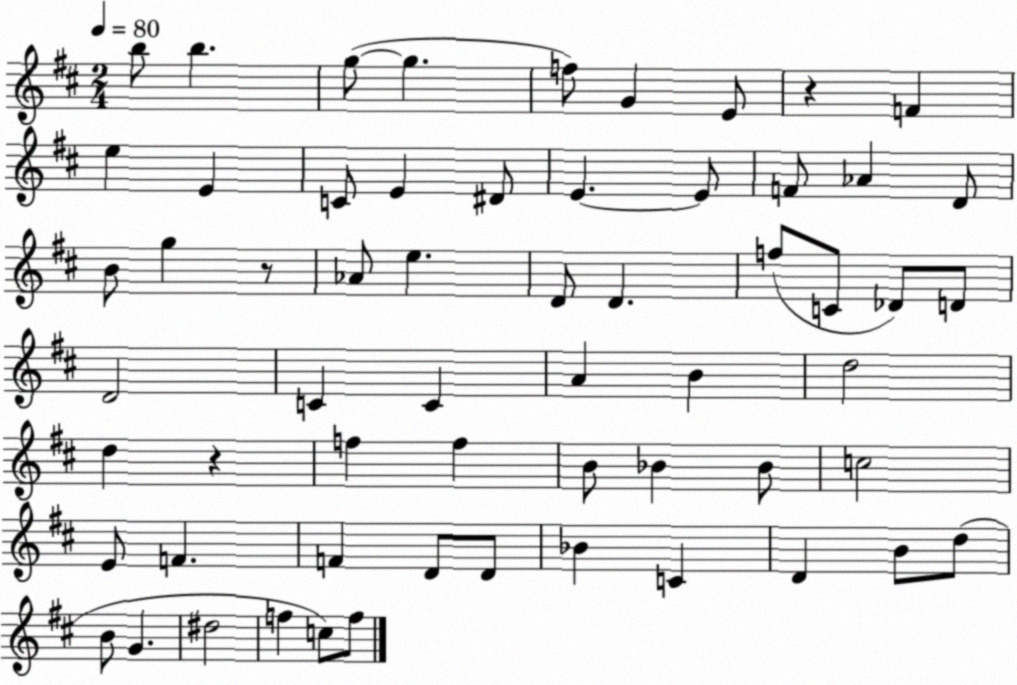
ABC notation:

X:1
T:
M:2/4
L:1/8
Q:1/4=80
K:D
b b3 | (g- g3 | =f) G2 E | z2 =F2 |
e2 E2 | =C E2 ^D | E3- E | =F _A2 D |
B g2 z | _A e3 | D D3 | (=f =C _D) =D |
D4 | =C2 =C2 | A2 B2 | d4 |
d2 z2 | =f2 =f2 | B _B2 _B | =c4 |
E =F3 | =F2 D D | _B2 =C2 | D2 B (d |
B G3 | ^d4 | =f2 =c) =f |]